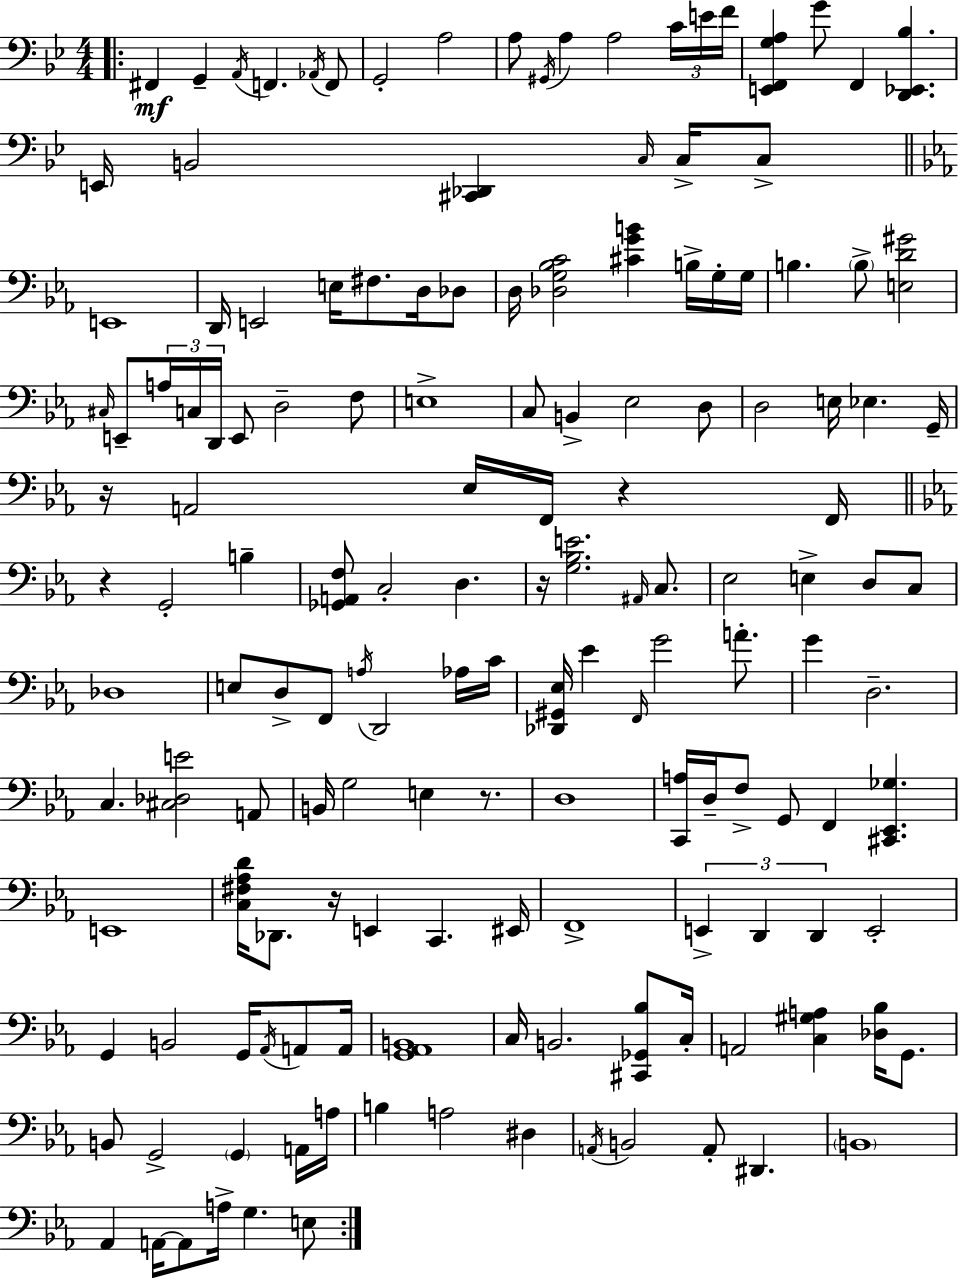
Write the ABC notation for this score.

X:1
T:
M:4/4
L:1/8
K:Gm clef=bass
|: !mf!^F,,2 !tenuto!G,,2 {/A,,/2} =F,,3 {/_A,,/2} =F,, | .G,,4 A,4 | A, {/^G,,/2} A,2 A,4 (3C/2 =E/2 F/2 | [=E,,F,,G,A,]2 G F,,2 [D,,_E,,B,]3 |
=E,,/2 =B,,4 [^C,,_D,,]2 {=C,/2} !accent!=C,/2 !accent!=C, ||
K:Eb clef=bass
=E,,8 | D,,/2 =E,,4 =E,/2 ^F,3/2 D,/2 _D, | D,/2 [_D,G,B,C]4 [^CG=B]2 !accent!=B,/2 .G,/2 G,/2 | =B,3 !accent!=B, [=E,D^G]4 |
{^C,/2} !tenuto!=E,, (3=A,/2 =C,/2 D,,/2 =E,, !tenuto!D,4 F, | !accent!=E,8 | C, !accent!=B,,2 E,4 D, | D,4 =E,/2 _E,3 !tenuto!G,,/2 |
z/2 =A,,4 E,/2 F,,/2 z2 F,,/2 ||
K:Cm clef=bass
z2 .G,,4 !tenuto!=B,2 | [_G,,=A,,F,] .C,4 D,3 | z/2 [G,B,=E]6 {^A,,/2} C,3/2 | E,4 !accent!=E,2 D, C, |
_D,8 | =E, !accent!D, F,, {/=A,/2} D,,4 _A,/2 C/2 | [_D,,^G,,E,]/2 E2 {F,,/2} =G4 .=A3/2 | G2 !tenuto!D,6 |
C,3 [^C,_D,=E]4 =A,, | =B,,/2 G,4 =E,2 z3/2 | D,8 | [C,,=A,]/2 !tenuto!D,/2 !accent!F, G,, F,,2 [^C,,E,,_G,]3 |
=E,,8 | [C,^F,A,D]/2 _D,,3/2 z/2 =E,,2 C,,3 ^E,,/2 | !accent!F,,8 | (3!accent!=E,,2 D,,2 D,,2 .=E,,4 |
G,,2 =B,,4 G,,/2 {/A,,/2} =A,, =A,,/2 | [G,,A,,=B,,]8 | C,/2 =B,,6 [^C,,_G,,_B,] .=C,/2 | =A,,4 [C,^G,=A,]2 [_D,B,]/2 =G,,3/2 |
=B,, !accent!G,,4 G,,2 =A,,/2 =A,/2 | =B,2 =A,4 ^D,2 | {/=A,,/2} =B,,4 .=A,, ^D,,3 | =B,,8 |
A,,2 =A,,/2- =A,, !accent!=A,/2 G,3 =E, :|